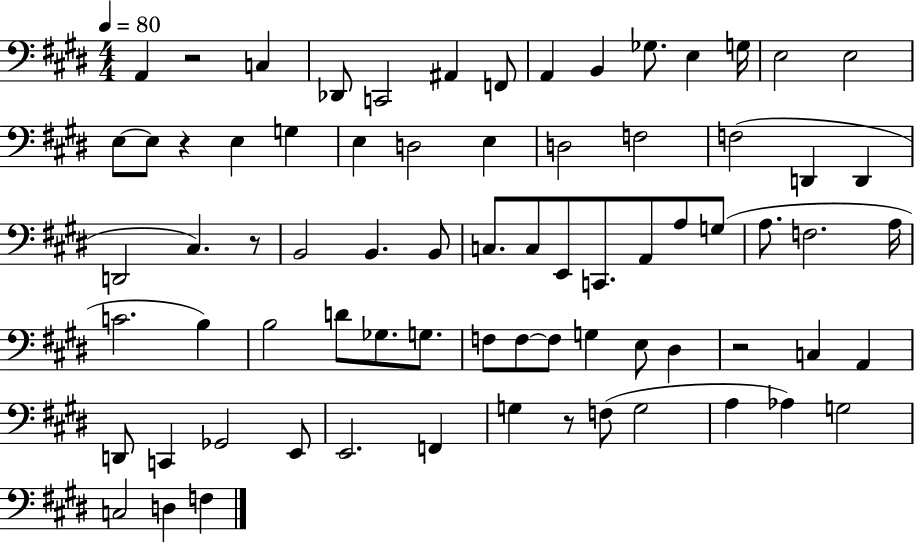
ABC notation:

X:1
T:
M:4/4
L:1/8
Q:1/4=80
K:E clef=bass
A,,2 z4 =C,2 | _D,, =C,,4 ^A,,2 =F,, | A,,2 B,,2 _G,3/2 E,2 =G,/2 | E,4 E,4 |
E,- E, z2 E,2 =G,2 | E,2 =D,4 E,2 | =D,4 =F,4 | (=F,4 =D,,2 =D,,2 |
=D,,4 C,3) z | B,,4 B,,3 B,, | =C,3/2 =C, E,, =C,,3/2 A,, A, (=G, | A,3/2 =F,6 A,/2 |
=C6 B,2) | B,4 =D _G,3/2 =G,3/2 | =F, =F,- =F, =G,2 E, D,2 | z4 =C,2 A,,2 |
=D,, =C,,2 _G,,4 E,, | E,,6 =F,,2 | =G,2 z (=F, =G,4 | A,2 _A,2) =G,4 |
=C,4 =D,2 =F,2 |]